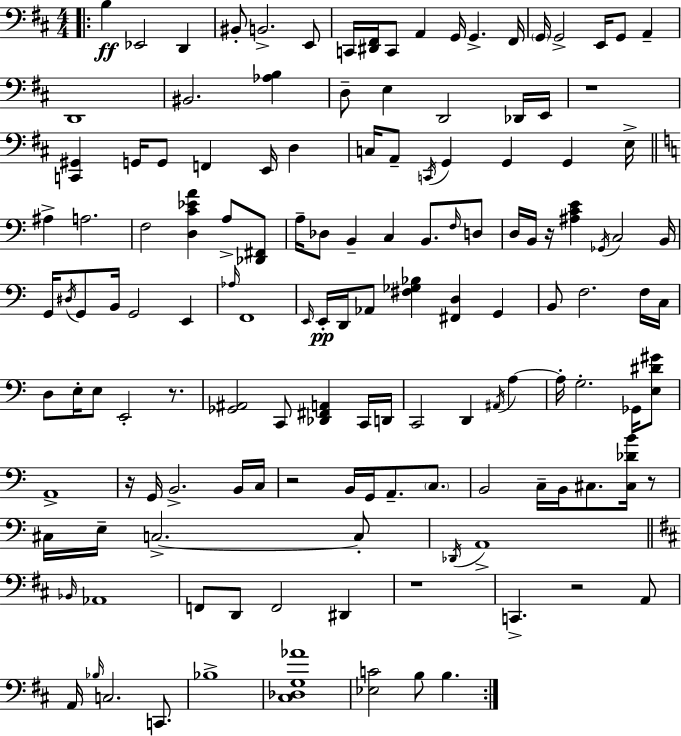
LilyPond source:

{
  \clef bass
  \numericTimeSignature
  \time 4/4
  \key d \major
  \repeat volta 2 { \bar ".|:" b4\ff ees,2 d,4 | bis,8-. b,2.-> e,8 | c,16 <dis, fis,>16 c,8 a,4 g,16 g,4.-> fis,16 | \parenthesize g,16 g,2-> e,16 g,8 a,4-- | \break d,1 | bis,2. <aes b>4 | d8-- e4 d,2 des,16 e,16 | r1 | \break <c, gis,>4 g,16 g,8 f,4 e,16 d4 | c16 a,8-- \acciaccatura { c,16 } g,4 g,4 g,4 e16-> | \bar "||" \break \key a \minor ais4-> a2. | f2 <d c' ees' a'>4 a8-> <des, fis,>8 | a16-- des8 b,4-- c4 b,8. \grace { f16 } d8 | d16 b,16 r16 <ais c' e'>4 \acciaccatura { ges,16 } c2 b,16 | \break g,16 \acciaccatura { dis16 } g,8 b,16 g,2 e,4 | \grace { aes16 } f,1 | \grace { e,16 } e,16-.\pp d,16 aes,8 <fis ges bes>4 <fis, d>4 g,4 | b,8 f2. f16 c16 | \break d8 e16-. e8 e,2-. r8. | <ges, ais,>2 c,8 <des, fis, a,>4 c,16 d,16 | c,2 d,4 \acciaccatura { ais,16 } a4~ | a16-. g2.-. ges,16 <e dis' gis'>8 | \break a,1-> | r16 g,16 b,2.-> b,16 c16 | r2 b,16 g,16 a,8.-- \parenthesize c8. | b,2 c16-- b,16 cis8. <cis des' b'>16 r8 | \break cis16 e16-- c2.->~ c8-. | \acciaccatura { des,16 } a,1-> | \bar "||" \break \key d \major \grace { bes,16 } aes,1 | f,8 d,8 f,2 dis,4 | r1 | c,4.-> r2 a,8 | \break a,16 \grace { bes16 } c2. c,8. | bes1-> | <cis des g aes'>1 | <ees c'>2 b8 b4. | \break }
}